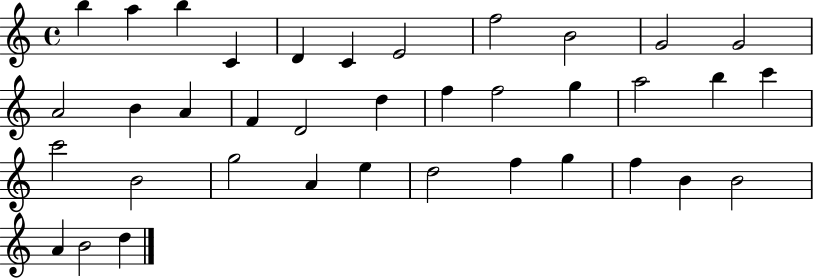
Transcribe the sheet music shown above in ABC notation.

X:1
T:
M:C
L:1/8
K:C
b2 a2 b2 C2 | D2 C2 E4 | f4 B4 | G4 G4 |
A4 B2 A2 | F2 D4 d2 | f2 f4 g2 | a4 b2 c'2 |
c'4 B4 | g4 A2 e2 | d4 f2 g2 | f2 B2 B4 |
A2 B4 d2 |]